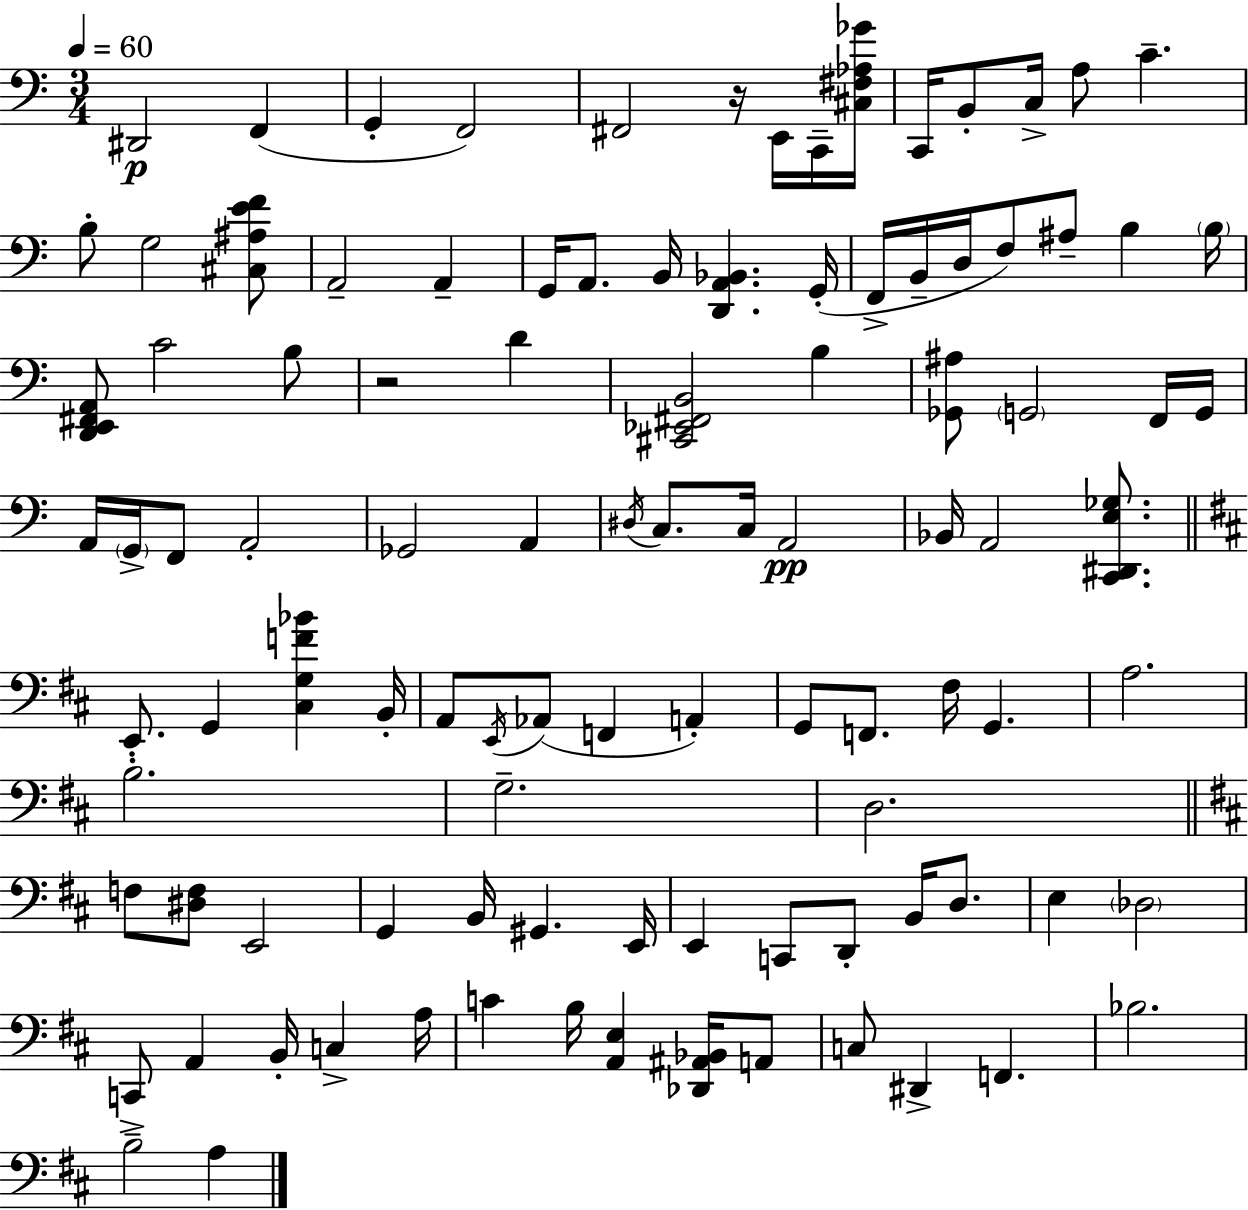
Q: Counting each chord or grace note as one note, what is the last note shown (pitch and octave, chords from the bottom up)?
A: A3